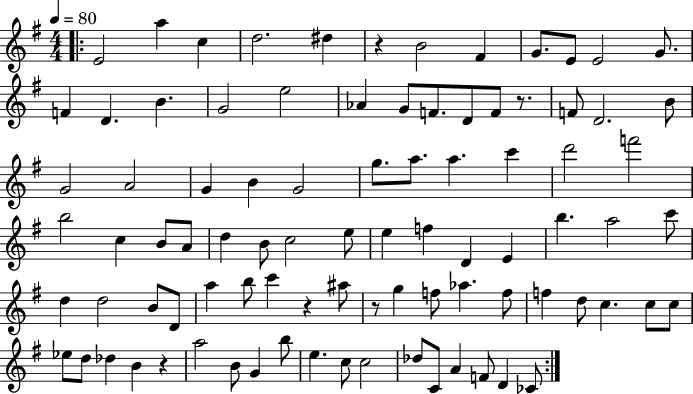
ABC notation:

X:1
T:
M:4/4
L:1/8
Q:1/4=80
K:G
|: E4 a2 c2 | d6 ^d2 | z2 B4 F2 | G3/2 E E4 G3/2 |
=F2 D3 B3 | G4 e4 | _A2 G =F3/2 D =F z3/2 | =F D6 B |
G4 A4 | G2 B2 G4 | g3/2 a3/2 a3 c'2 | d'4 =f'4 |
b4 c2 B A | d2 B c4 e | e2 =f2 D2 E2 | b3 a4 c' |
d2 d4 B D | a2 b c'2 z2 ^a | z g2 =f _a3 =f | =f2 d c3 c c |
_e d _d2 B2 z2 | a4 B G2 b | e3 c c4 | _d C A2 =F =D2 _C :|